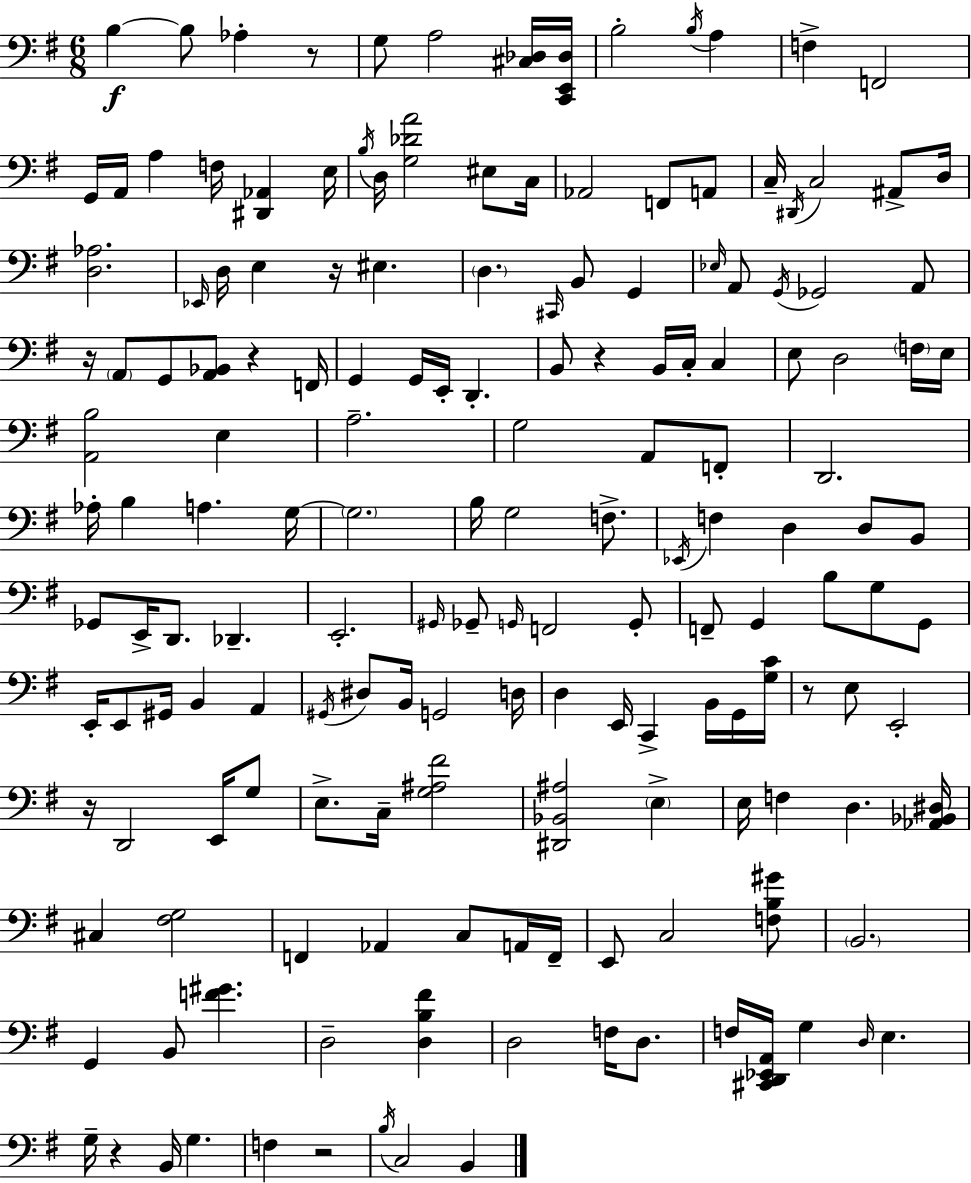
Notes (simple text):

B3/q B3/e Ab3/q R/e G3/e A3/h [C#3,Db3]/s [C2,E2,Db3]/s B3/h {B3/s} A3/q F3/q F2/h G2/s A2/s A3/q F3/s [D#2,Ab2]/q E3/s {B3/s} D3/s [G3,Db4,A4]/h E#3/e C3/s Ab2/h F2/e A2/e C3/s {D#2/s} C3/h A#2/e D3/s [D3,Ab3]/h. {Eb2/s} D3/s E3/q R/s E#3/q. D3/q. {C#2/s} B2/e G2/q {Eb3/s} A2/e {G2/s} Gb2/h A2/e R/s A2/e G2/e [A2,Bb2]/e R/q F2/s G2/q G2/s E2/s D2/q. B2/e R/q B2/s C3/s C3/q E3/e D3/h F3/s E3/s [A2,B3]/h E3/q A3/h. G3/h A2/e F2/e D2/h. Ab3/s B3/q A3/q. G3/s G3/h. B3/s G3/h F3/e. {Eb2/s} F3/q D3/q D3/e B2/e Gb2/e E2/s D2/e. Db2/q. E2/h. {G#2/s} Gb2/e {G2/s} F2/h G2/e F2/e G2/q B3/e G3/e G2/e E2/s E2/e G#2/s B2/q A2/q {G#2/s} D#3/e B2/s G2/h D3/s D3/q E2/s C2/q B2/s G2/s [G3,C4]/s R/e E3/e E2/h R/s D2/h E2/s G3/e E3/e. C3/s [G3,A#3,F#4]/h [D#2,Bb2,A#3]/h E3/q E3/s F3/q D3/q. [Ab2,Bb2,D#3]/s C#3/q [F#3,G3]/h F2/q Ab2/q C3/e A2/s F2/s E2/e C3/h [F3,B3,G#4]/e B2/h. G2/q B2/e [F4,G#4]/q. D3/h [D3,B3,F#4]/q D3/h F3/s D3/e. F3/s [C#2,D2,Eb2,A2]/s G3/q {D3/s} E3/q. G3/s R/q B2/s G3/q. F3/q R/h {B3/s} C3/h B2/q